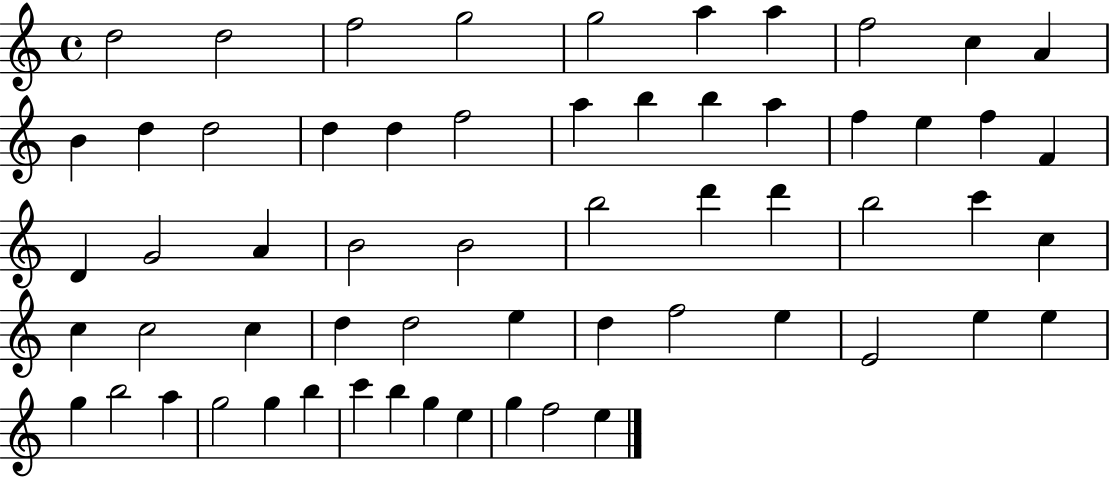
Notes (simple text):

D5/h D5/h F5/h G5/h G5/h A5/q A5/q F5/h C5/q A4/q B4/q D5/q D5/h D5/q D5/q F5/h A5/q B5/q B5/q A5/q F5/q E5/q F5/q F4/q D4/q G4/h A4/q B4/h B4/h B5/h D6/q D6/q B5/h C6/q C5/q C5/q C5/h C5/q D5/q D5/h E5/q D5/q F5/h E5/q E4/h E5/q E5/q G5/q B5/h A5/q G5/h G5/q B5/q C6/q B5/q G5/q E5/q G5/q F5/h E5/q